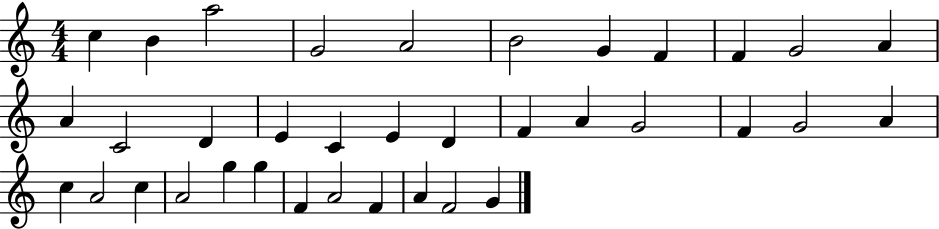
{
  \clef treble
  \numericTimeSignature
  \time 4/4
  \key c \major
  c''4 b'4 a''2 | g'2 a'2 | b'2 g'4 f'4 | f'4 g'2 a'4 | \break a'4 c'2 d'4 | e'4 c'4 e'4 d'4 | f'4 a'4 g'2 | f'4 g'2 a'4 | \break c''4 a'2 c''4 | a'2 g''4 g''4 | f'4 a'2 f'4 | a'4 f'2 g'4 | \break \bar "|."
}